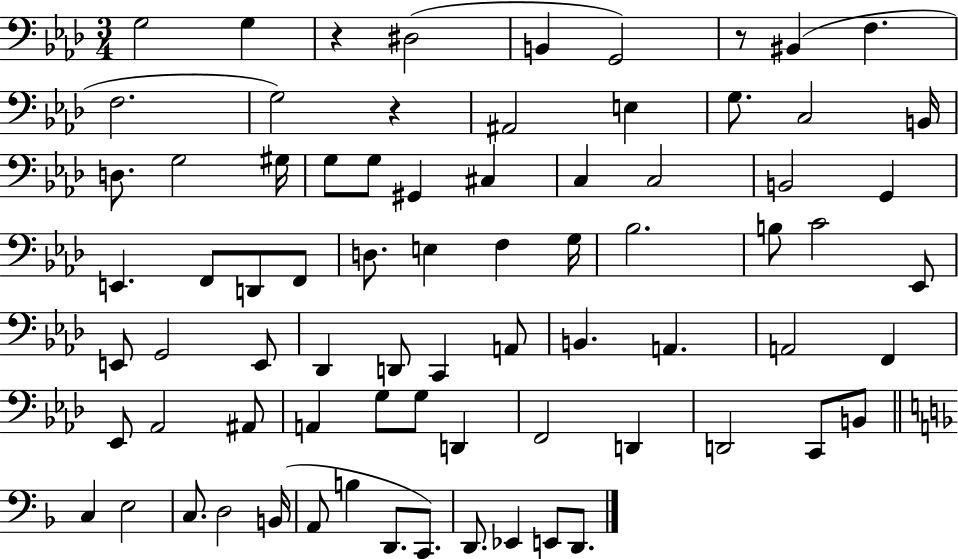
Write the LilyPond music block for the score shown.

{
  \clef bass
  \numericTimeSignature
  \time 3/4
  \key aes \major
  g2 g4 | r4 dis2( | b,4 g,2) | r8 bis,4( f4. | \break f2. | g2) r4 | ais,2 e4 | g8. c2 b,16 | \break d8. g2 gis16 | g8 g8 gis,4 cis4 | c4 c2 | b,2 g,4 | \break e,4. f,8 d,8 f,8 | d8. e4 f4 g16 | bes2. | b8 c'2 ees,8 | \break e,8 g,2 e,8 | des,4 d,8 c,4 a,8 | b,4. a,4. | a,2 f,4 | \break ees,8 aes,2 ais,8 | a,4 g8 g8 d,4 | f,2 d,4 | d,2 c,8 b,8 | \break \bar "||" \break \key d \minor c4 e2 | c8. d2 b,16( | a,8 b4 d,8. c,8.) | d,8. ees,4 e,8 d,8. | \break \bar "|."
}